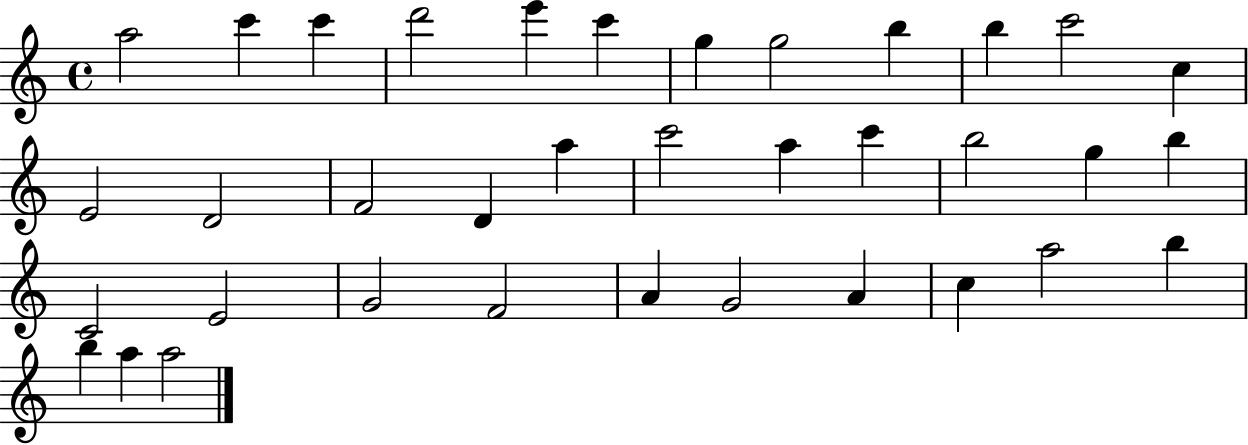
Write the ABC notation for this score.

X:1
T:
M:C
L:1/8
K:C
a4 c'2 c'2 | d'4 e'2 c'2 | g2 g4 b2 | b2 c'4 c2 |
E4 D4 | F4 D2 a2 | c'4 a2 c'2 | b4 g2 b2 |
C4 E4 | G4 F4 | A2 G4 A2 | c2 a4 b2 |
b2 a2 a4 |]